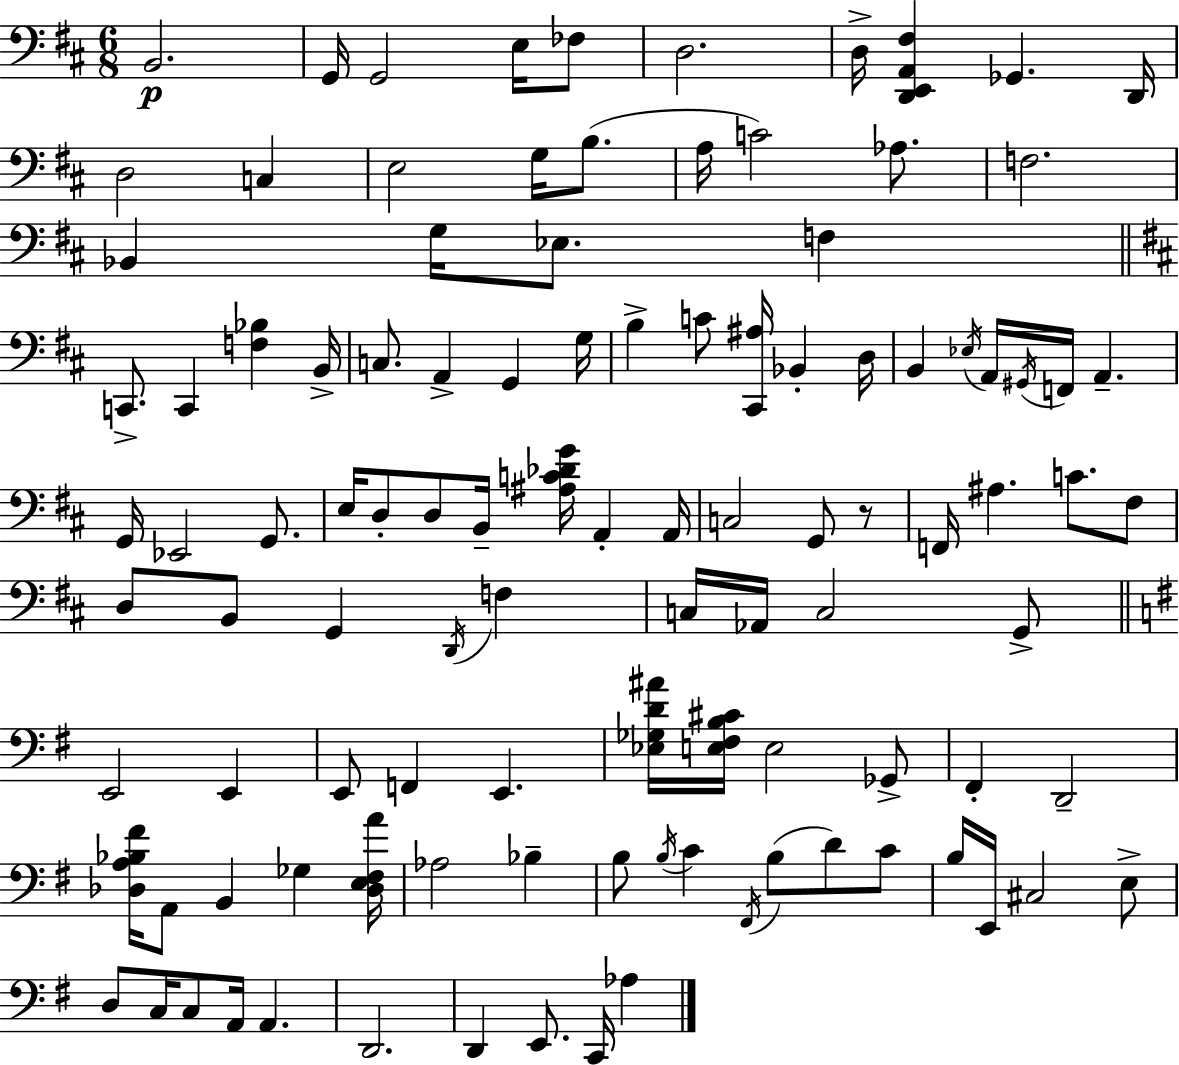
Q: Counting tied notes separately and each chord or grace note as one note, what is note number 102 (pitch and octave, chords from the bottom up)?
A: D2